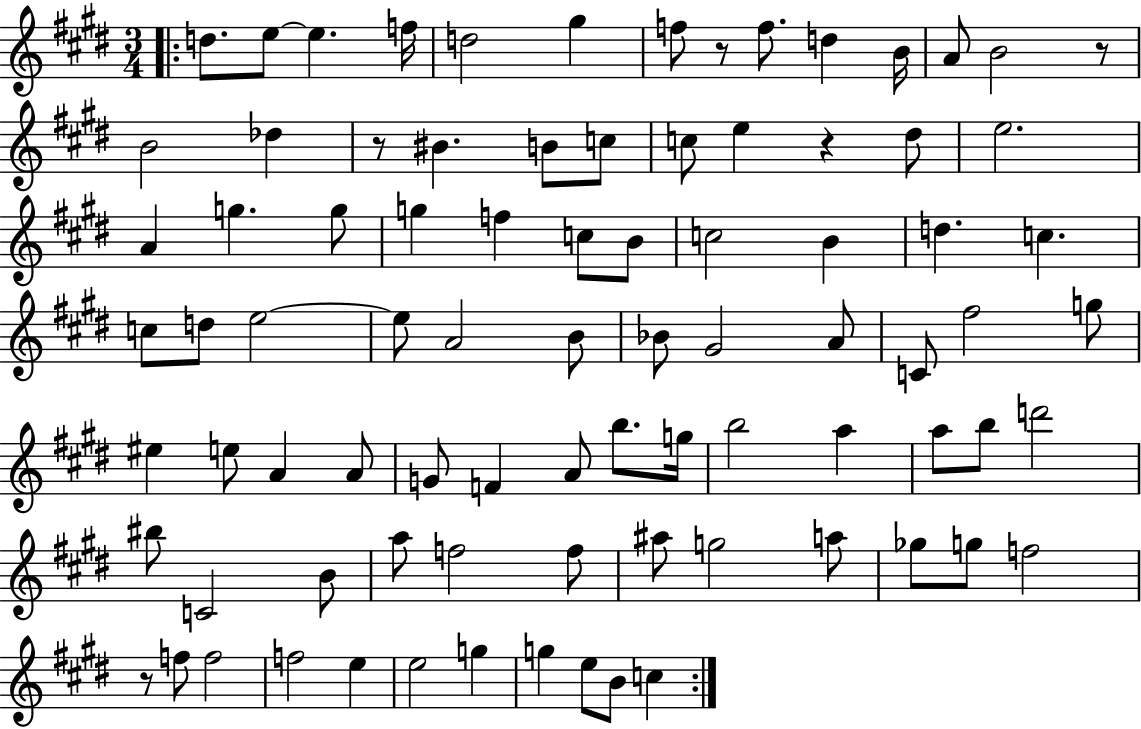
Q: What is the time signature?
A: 3/4